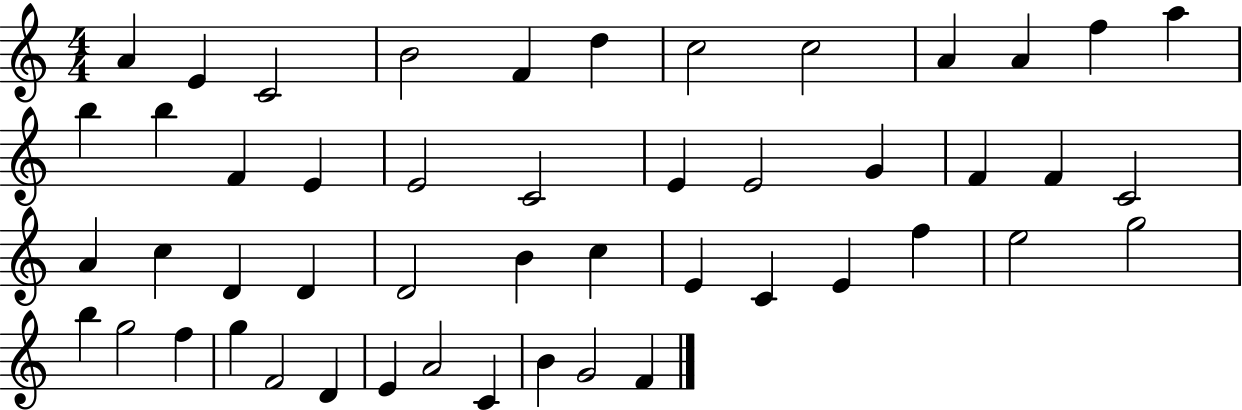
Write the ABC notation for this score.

X:1
T:
M:4/4
L:1/8
K:C
A2 E2 C4 | B4 F2 d2 | c4 c4 | A2 A2 f2 a2 |
b2 b2 F2 E2 | E4 C4 | E2 E4 G2 | F2 F2 C4 |
A2 c2 D2 D2 | D4 B2 c2 | E2 C2 E2 f2 | e4 g4 |
b2 g4 f2 | g2 F4 D2 | E2 A4 C2 | B2 G4 F2 |]